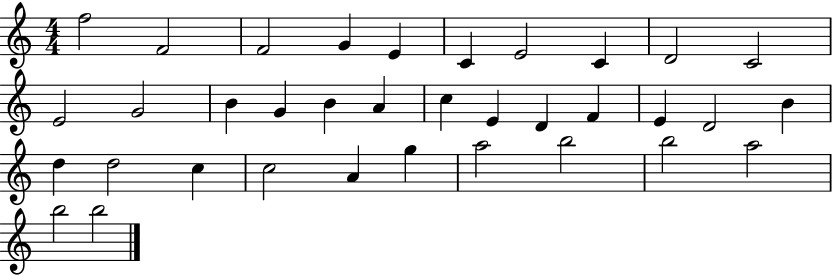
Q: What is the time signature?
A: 4/4